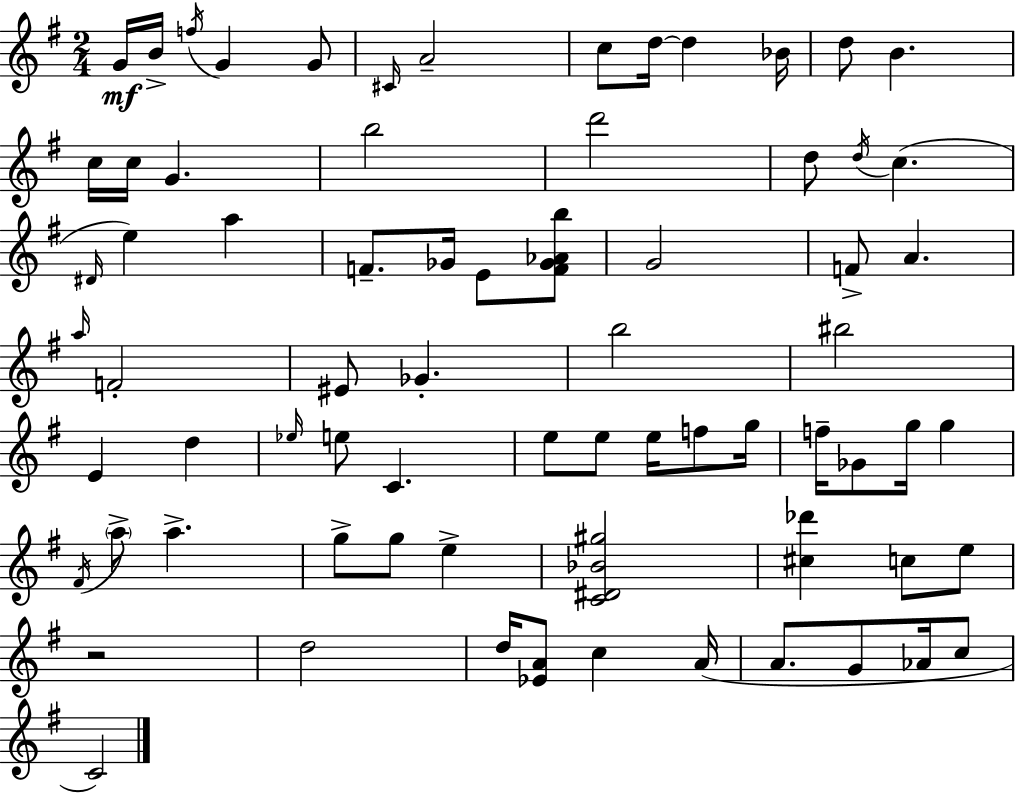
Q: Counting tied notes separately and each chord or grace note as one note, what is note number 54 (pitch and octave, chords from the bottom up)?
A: A5